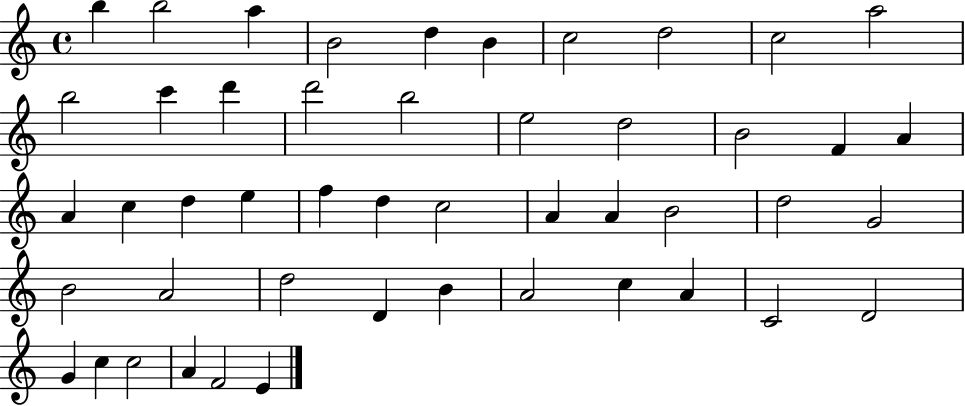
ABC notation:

X:1
T:
M:C
L:1/8
K:C
b2 b4 a2 | B4 d2 B2 | c4 d4 | c4 a4 |
b4 c'2 d'2 | d'4 b4 | e4 d4 | B4 F2 A2 |
A2 c2 d2 e2 | f2 d2 c4 | A2 A2 B4 | d4 G4 |
B4 A4 | d4 D2 B2 | A4 c2 A2 | C4 D4 |
G2 c2 c4 | A2 F4 E2 |]